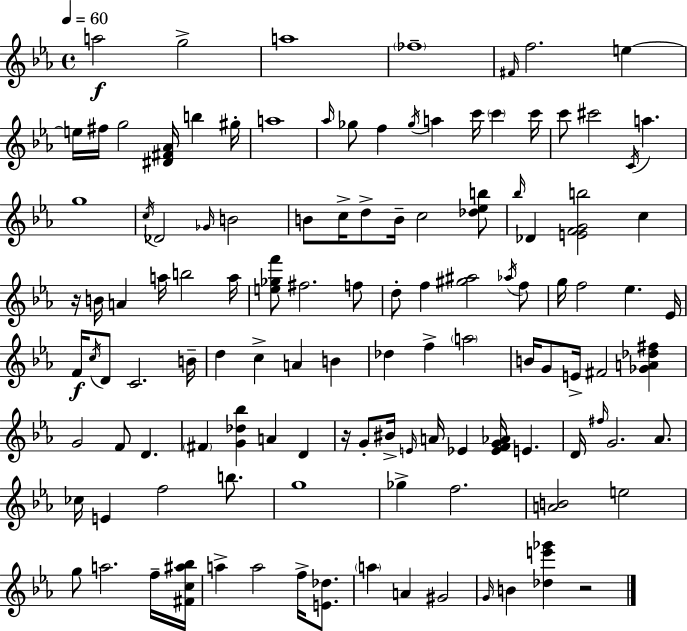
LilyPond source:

{
  \clef treble
  \time 4/4
  \defaultTimeSignature
  \key c \minor
  \tempo 4 = 60
  a''2\f g''2-> | a''1 | \parenthesize fes''1-- | \grace { fis'16 } f''2. e''4~ | \break e''16 fis''16 g''2 <dis' fis' aes'>16 b''4 gis''16-. | a''1 | \grace { aes''16 } ges''8 f''4 \acciaccatura { ges''16 } a''4 c'''16 \parenthesize c'''4 c'''16 | c'''8 cis'''2 \acciaccatura { c'16 } a''4. | \break g''1 | \acciaccatura { c''16 } des'2 \grace { ges'16 } b'2 | b'8 c''16-> d''8-> b'16-- c''2 <des'' ees'' b''>8 | \grace { bes''16 } des'4 <e' f' g' b''>2 c''4 | \break r16 b'16 a'4 a''16 b''2 a''16 | <e'' ges'' f'''>8 fis''2. f''8 | d''8-. f''4 <gis'' ais''>2 \acciaccatura { aes''16 } f''8 | g''16 f''2 ees''4. ees'16 | \break f'16\f \acciaccatura { c''16 } d'8 c'2. b'16-- | d''4 c''4-> a'4 b'4 | des''4 f''4-> \parenthesize a''2 | b'16 g'8 e'16-> fis'2 <ges' a' des'' fis''>4 | \break g'2 f'8 d'4. | \parenthesize fis'4 <g' des'' bes''>4 a'4 d'4 | r16 g'8-. bis'16-> \grace { e'16 } a'16 ees'4 <ees' f' g' aes'>16 e'4. | d'16 \grace { fis''16 } g'2. aes'8. | \break ces''16 e'4 f''2 b''8. | g''1 | ges''4-> f''2. | <a' b'>2 e''2 | \break g''8 a''2. f''16-- <fis' c'' ais'' bes''>16 | a''4-> a''2 f''16-> <e' des''>8. | \parenthesize a''4 a'4 gis'2 | \grace { g'16 } b'4 <des'' e''' ges'''>4 r2 | \break \bar "|."
}